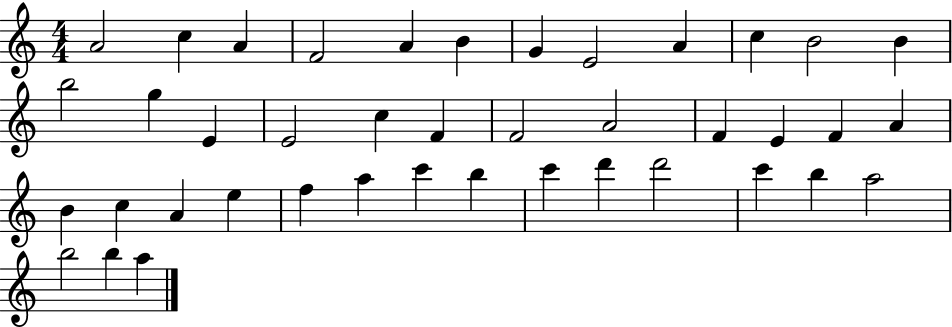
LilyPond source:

{
  \clef treble
  \numericTimeSignature
  \time 4/4
  \key c \major
  a'2 c''4 a'4 | f'2 a'4 b'4 | g'4 e'2 a'4 | c''4 b'2 b'4 | \break b''2 g''4 e'4 | e'2 c''4 f'4 | f'2 a'2 | f'4 e'4 f'4 a'4 | \break b'4 c''4 a'4 e''4 | f''4 a''4 c'''4 b''4 | c'''4 d'''4 d'''2 | c'''4 b''4 a''2 | \break b''2 b''4 a''4 | \bar "|."
}